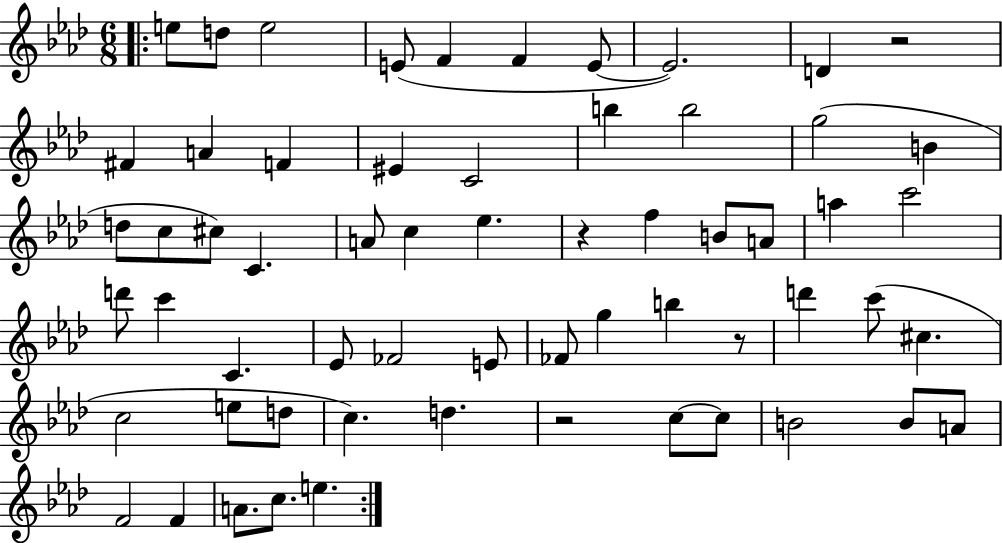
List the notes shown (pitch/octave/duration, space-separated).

E5/e D5/e E5/h E4/e F4/q F4/q E4/e E4/h. D4/q R/h F#4/q A4/q F4/q E#4/q C4/h B5/q B5/h G5/h B4/q D5/e C5/e C#5/e C4/q. A4/e C5/q Eb5/q. R/q F5/q B4/e A4/e A5/q C6/h D6/e C6/q C4/q. Eb4/e Fb4/h E4/e Fb4/e G5/q B5/q R/e D6/q C6/e C#5/q. C5/h E5/e D5/e C5/q. D5/q. R/h C5/e C5/e B4/h B4/e A4/e F4/h F4/q A4/e. C5/e. E5/q.